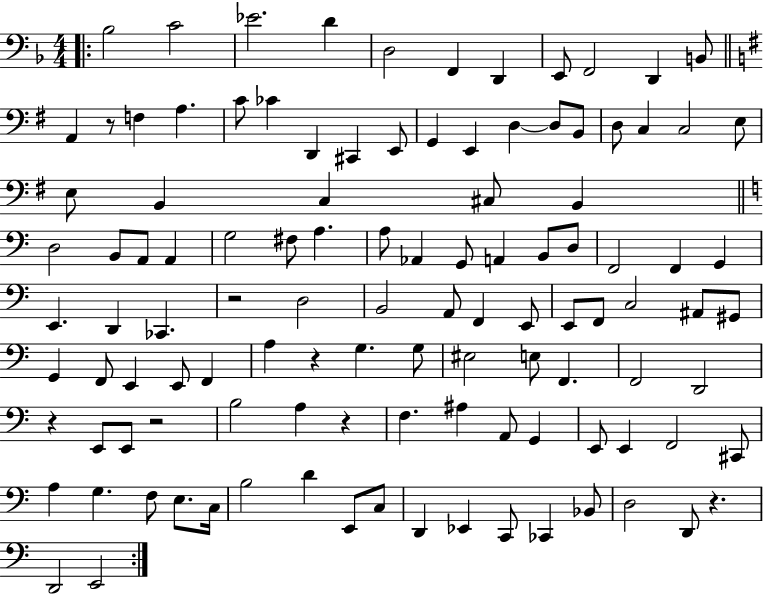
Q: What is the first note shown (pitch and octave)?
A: Bb3